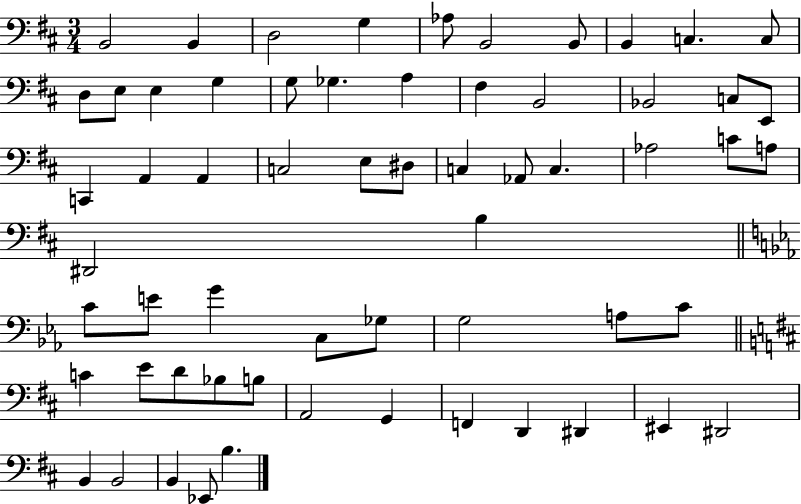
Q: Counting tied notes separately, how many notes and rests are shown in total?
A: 61